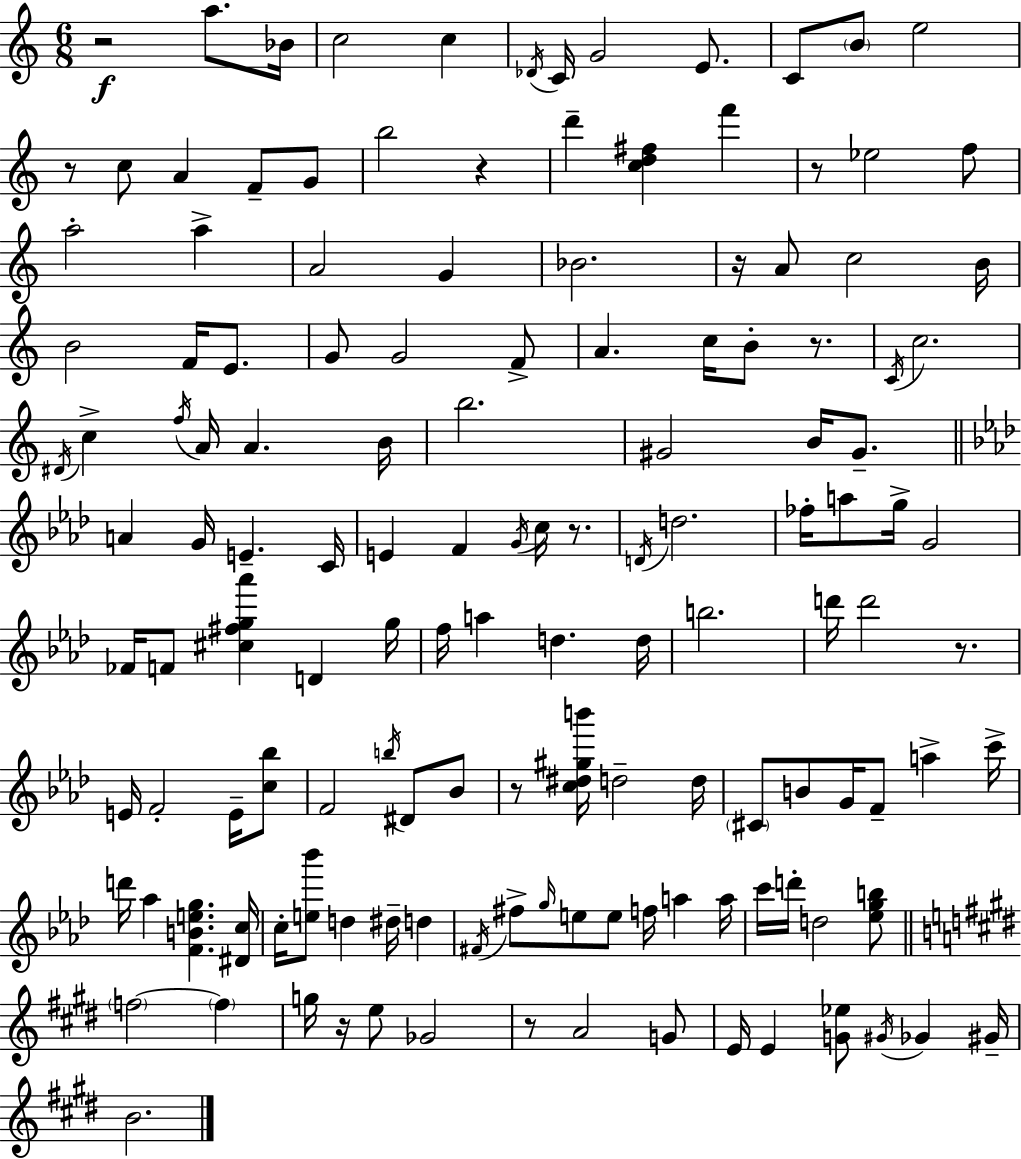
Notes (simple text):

R/h A5/e. Bb4/s C5/h C5/q {Db4/s} C4/s G4/h E4/e. C4/e B4/e E5/h R/e C5/e A4/q F4/e G4/e B5/h R/q D6/q [C5,D5,F#5]/q F6/q R/e Eb5/h F5/e A5/h A5/q A4/h G4/q Bb4/h. R/s A4/e C5/h B4/s B4/h F4/s E4/e. G4/e G4/h F4/e A4/q. C5/s B4/e R/e. {C4/s} C5/h. {D#4/s} C5/q {F5/s} A4/s A4/q. B4/s B5/h. G#4/h B4/s G#4/e. A4/q G4/s E4/q. C4/s E4/q F4/q {G4/s} C5/s R/e. {D4/s} D5/h. Fb5/s A5/e G5/s G4/h Fb4/s F4/e [C#5,F#5,G5,Ab6]/q D4/q G5/s F5/s A5/q D5/q. D5/s B5/h. D6/s D6/h R/e. E4/s F4/h E4/s [C5,Bb5]/e F4/h {B5/s} D#4/e Bb4/e R/e [C5,D#5,G#5,B6]/s D5/h D5/s C#4/e B4/e G4/s F4/e A5/q C6/s D6/s Ab5/q [F4,B4,E5,G5]/q. [D#4,C5]/s C5/s [E5,Bb6]/e D5/q D#5/s D5/q {F#4/s} F#5/e {G5/s} E5/e E5/e F5/s A5/q A5/s C6/s D6/s D5/h [Eb5,G5,B5]/e F5/h F5/q G5/s R/s E5/e Gb4/h R/e A4/h G4/e E4/s E4/q [G4,Eb5]/e {G#4/s} Gb4/q G#4/s B4/h.